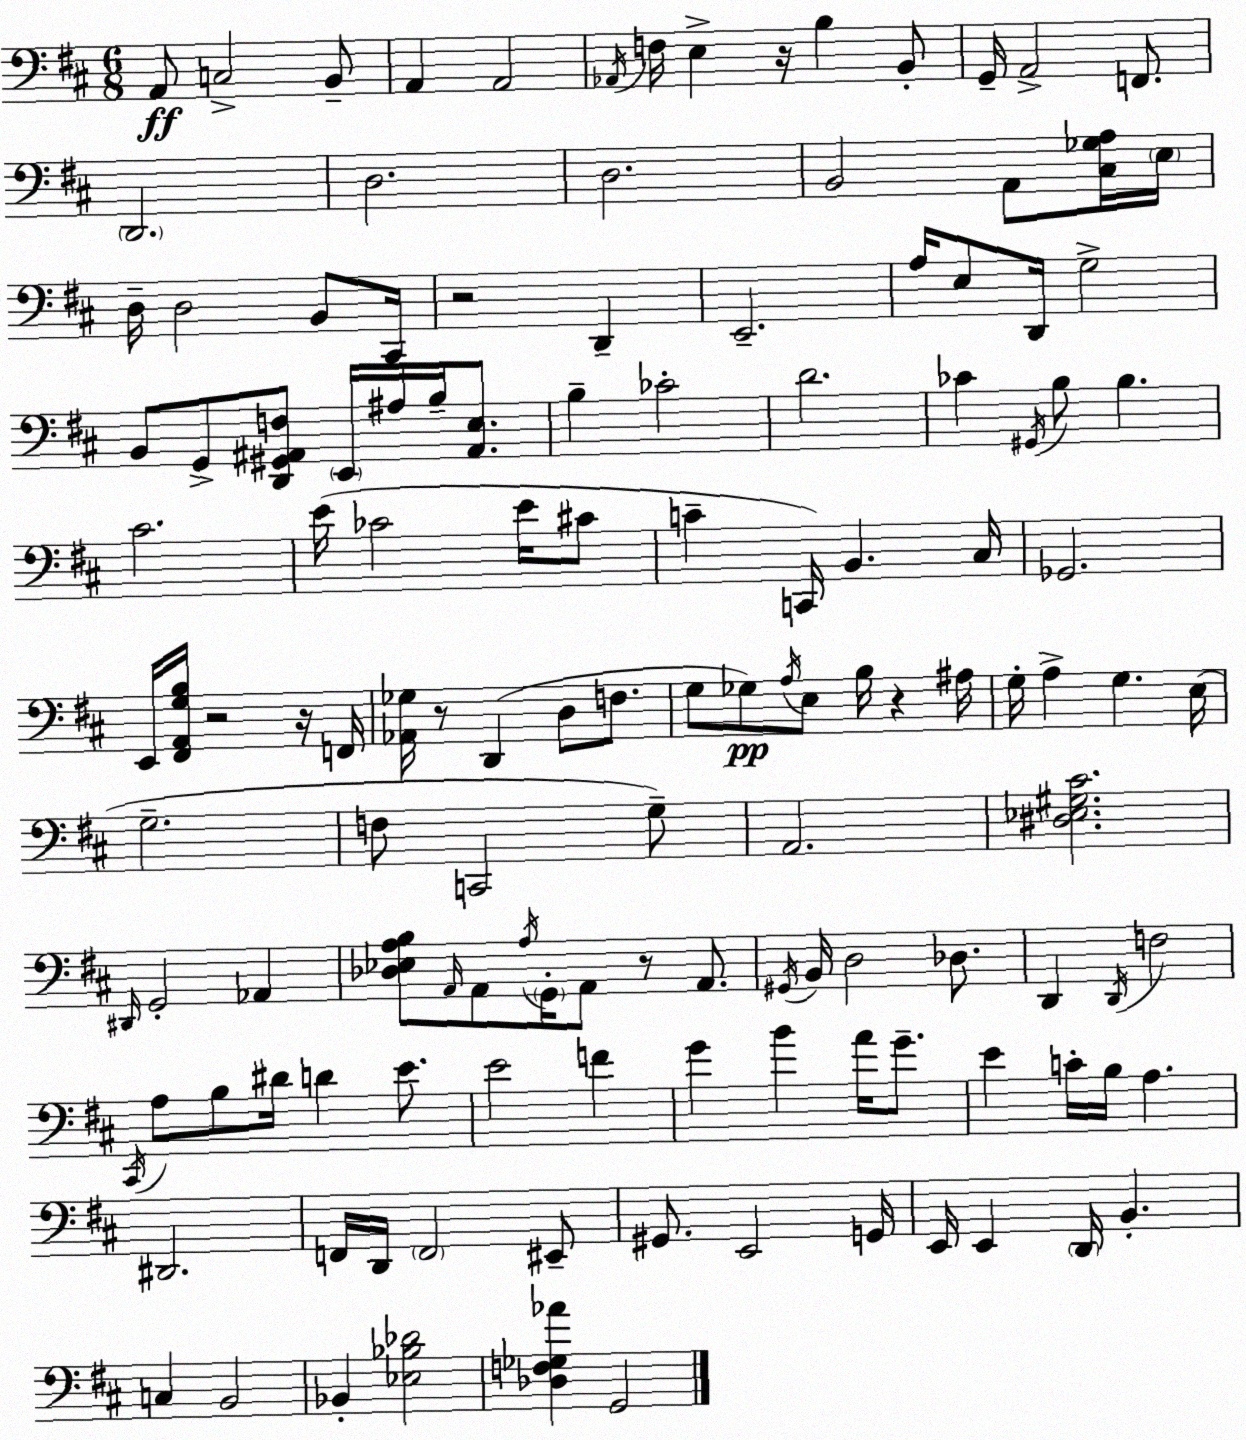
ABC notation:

X:1
T:
M:6/8
L:1/8
K:D clef=bass
!ff!A,, !accent!=C,4 !tenuto!B,, | A,,2 A,,4 | {/_A,,/2} =F,/2 !accent!E,2 z/2 B,2 .B,, | !tenuto!G,,/2 !accent!A,,4 =F,,3/2 |
D,,6 | D,6 | D,6 | B,,4 A,, [C,_G,A,]/2 E,/2 |
!tenuto!D,/2 D,4 B,, C,,/2 | z4 !tenuto!D,,2 | !tenuto!E,,6 | A,/2 E, D,,/2 !accent!G,4 |
B,, !accent!G,, [D,,^G,,^A,,=F,] E,,/2 ^A,/2 !tenuto!B,/2 [^A,,E,]3/2 | !tenuto!B,2 ._C4 | D6 | _C2 {/^G,,/2} B, B,3 |
C6 | (E/2 _C4 E/2 ^C | !tenuto!=C2 =C,,/2) B,,3 ^C,/2 | _G,,6 |
E,,/2 [F,,A,,G,B,]/2 z4 z/2 =F,,/2 | [_A,,_G,]/2 z (D,,2 D, =F,3/2 | G, !pp!_G,) {/A,/2} E, B,/2 z2 ^A,/2 | .G,/2 !accent!A,2 G,3 (E,/2 |
!tenuto!G,6 | =F, =C,,4 !tenuto!G,) | A,,6 | [^D,_E,^G,C]6 |
{^D,,/2} .G,,4 _A,,2 | [_D,_E,A,B,] {A,,/2} A,, {/A,/2} .G,,/2 A,, z A,,3/2 | {/^G,,/2} B,,/2 D,4 _D,3/2 | D,,2 {/D,,/2} =F,4 |
{/C,,/2} A, B, ^D/2 =D2 E3/2 | E4 =F2 | G2 B2 A/2 !tenuto!G3/2 | E2 .=C/2 B,/2 A,3 |
^D,,6 | =F,,/2 D,,/2 =F,,4 !tenuto!^E,, | ^G,,3/2 E,,4 =G,,/2 | E,,/2 E,,2 D,,/2 .B,,3 |
=C,2 B,,4 | ._B,,2 [_E,_B,_D]4 | [_D,=F,_G,_A]2 =G,,4 |]